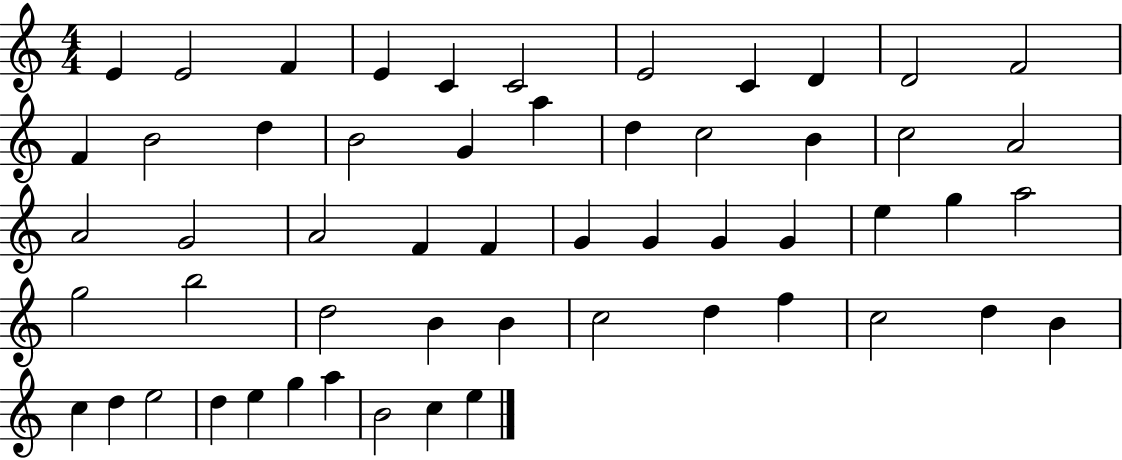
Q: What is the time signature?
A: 4/4